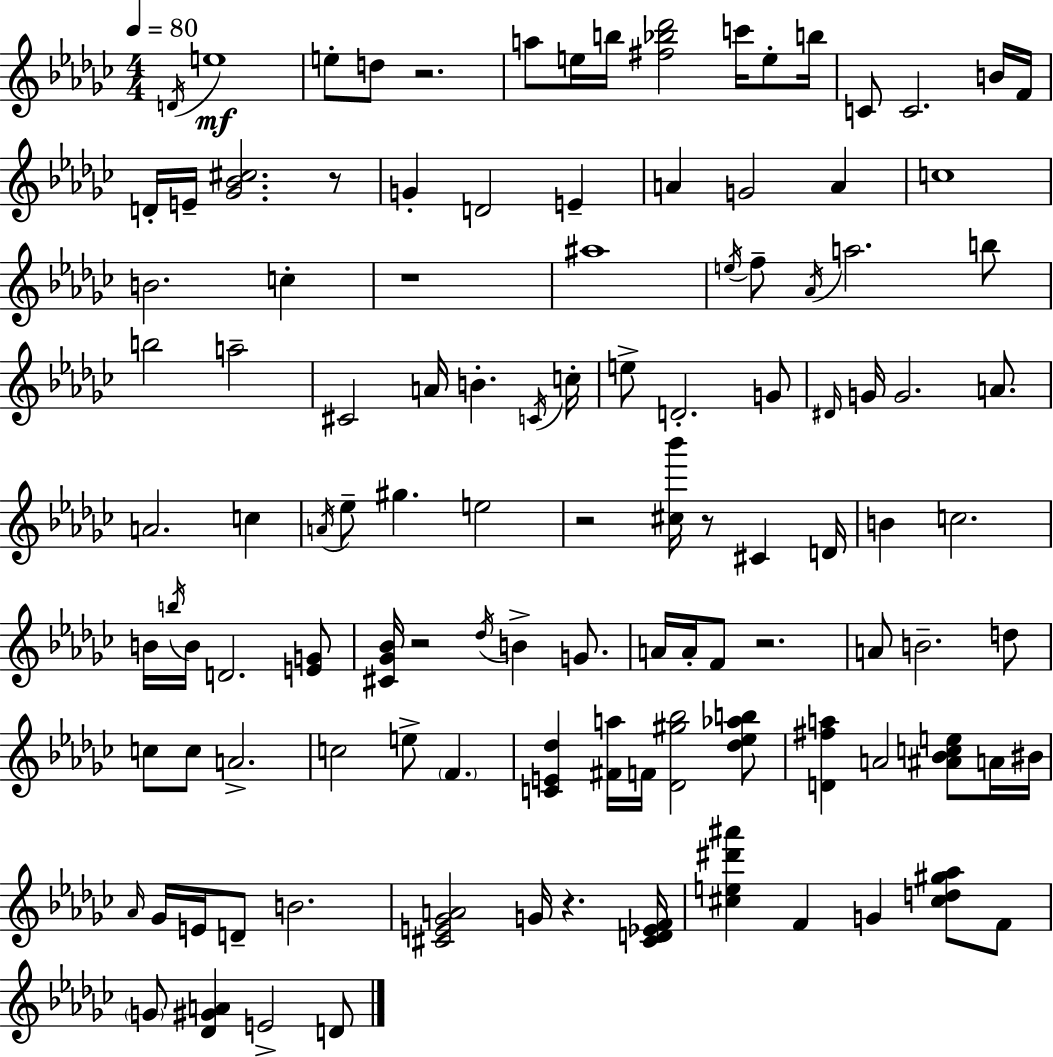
{D4/s} E5/w E5/e D5/e R/h. A5/e E5/s B5/s [F#5,Bb5,Db6]/h C6/s E5/e B5/s C4/e C4/h. B4/s F4/s D4/s E4/s [Gb4,Bb4,C#5]/h. R/e G4/q D4/h E4/q A4/q G4/h A4/q C5/w B4/h. C5/q R/w A#5/w {E5/s} F5/e {Ab4/s} A5/h. B5/e B5/h A5/h C#4/h A4/s B4/q. {C4/s} C5/s E5/e D4/h. G4/e {D#4/s} G4/s G4/h. A4/e. A4/h. C5/q {A4/s} Eb5/e G#5/q. E5/h R/h [C#5,Bb6]/s R/e C#4/q D4/s B4/q C5/h. B4/s {B5/s} B4/s D4/h. [E4,G4]/e [C#4,Gb4,Bb4]/s R/h {Db5/s} B4/q G4/e. A4/s A4/s F4/e R/h. A4/e B4/h. D5/e C5/e C5/e A4/h. C5/h E5/e F4/q. [C4,E4,Db5]/q [F#4,A5]/s F4/s [Db4,G#5,Bb5]/h [Db5,Eb5,Ab5,B5]/e [D4,F#5,A5]/q A4/h [A#4,Bb4,C5,E5]/e A4/s B#4/s {Ab4/s} Gb4/s E4/s D4/e B4/h. [C#4,E4,Gb4,A4]/h G4/s R/q. [C#4,D4,Eb4,F4]/s [C#5,E5,D#6,A#6]/q F4/q G4/q [C#5,D5,G#5,Ab5]/e F4/e G4/e [Db4,G#4,A4]/q E4/h D4/e